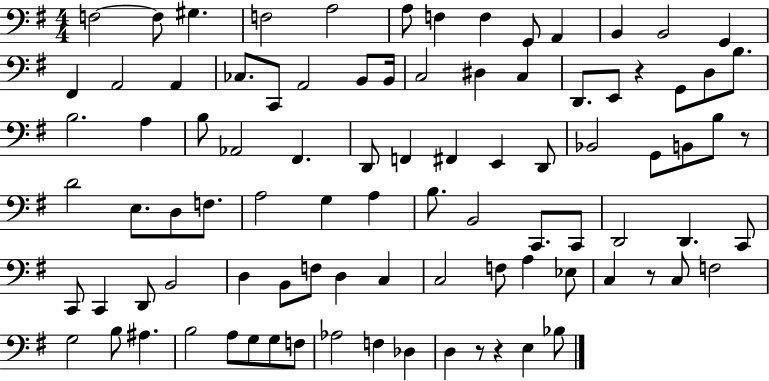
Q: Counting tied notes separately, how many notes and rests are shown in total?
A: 92